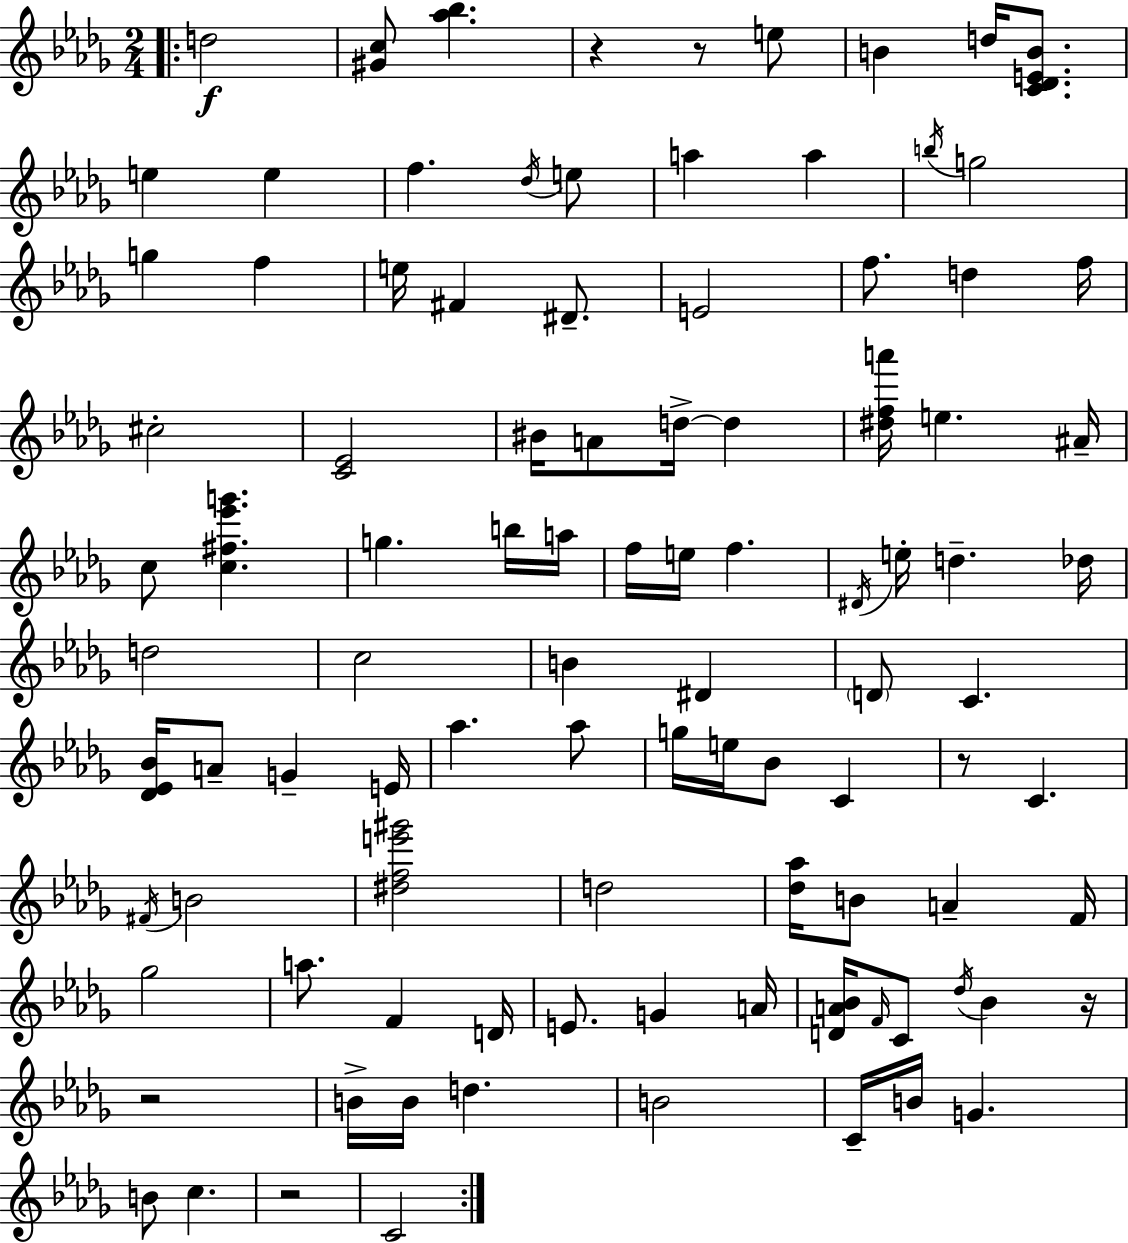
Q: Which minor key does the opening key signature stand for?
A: Bb minor